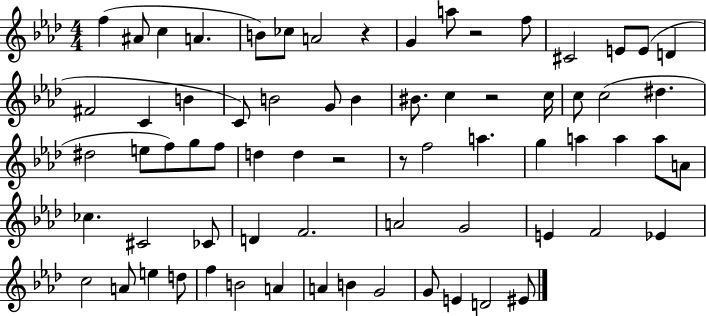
F5/q A#4/e C5/q A4/q. B4/e Cb5/e A4/h R/q G4/q A5/e R/h F5/e C#4/h E4/e E4/e D4/q F#4/h C4/q B4/q C4/e B4/h G4/e B4/q B#4/e. C5/q R/h C5/s C5/e C5/h D#5/q. D#5/h E5/e F5/e G5/e F5/e D5/q D5/q R/h R/e F5/h A5/q. G5/q A5/q A5/q A5/e A4/e Cb5/q. C#4/h Cb4/e D4/q F4/h. A4/h G4/h E4/q F4/h Eb4/q C5/h A4/e E5/q D5/e F5/q B4/h A4/q A4/q B4/q G4/h G4/e E4/q D4/h E#4/e